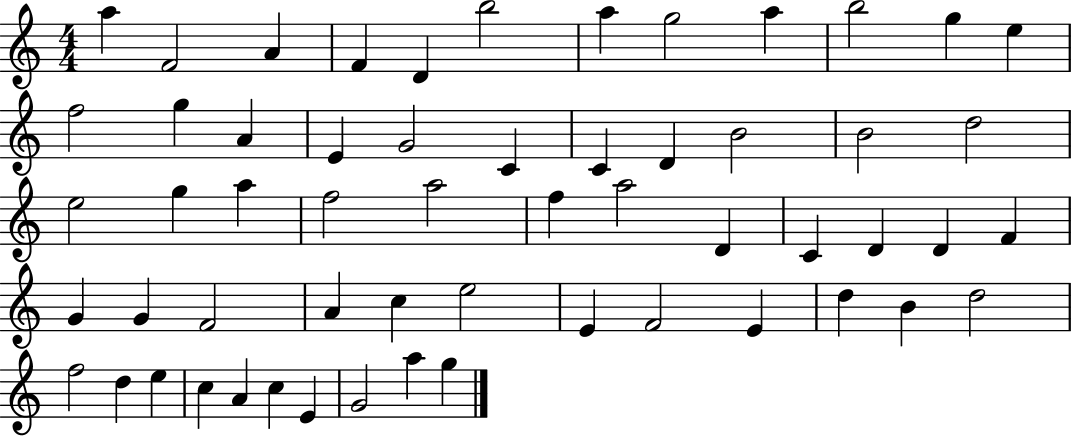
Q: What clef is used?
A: treble